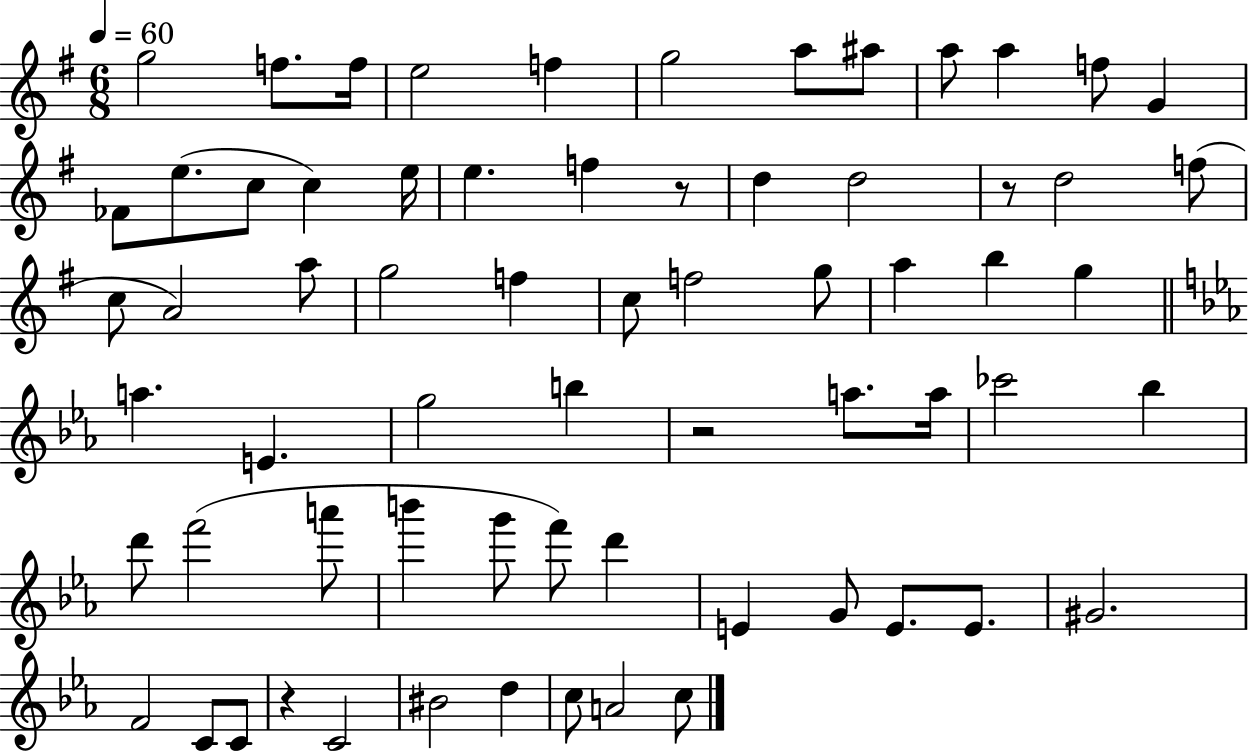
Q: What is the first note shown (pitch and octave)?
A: G5